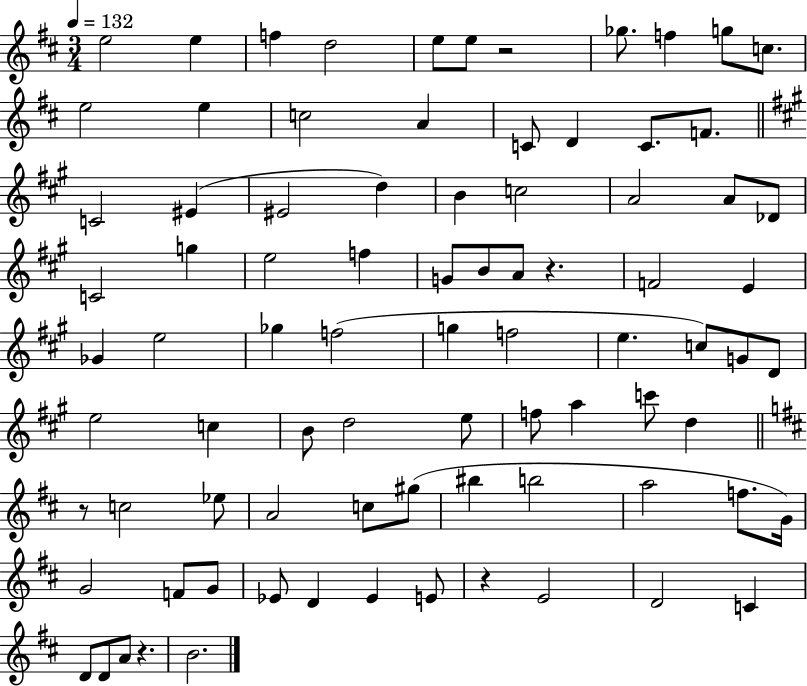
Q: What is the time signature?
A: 3/4